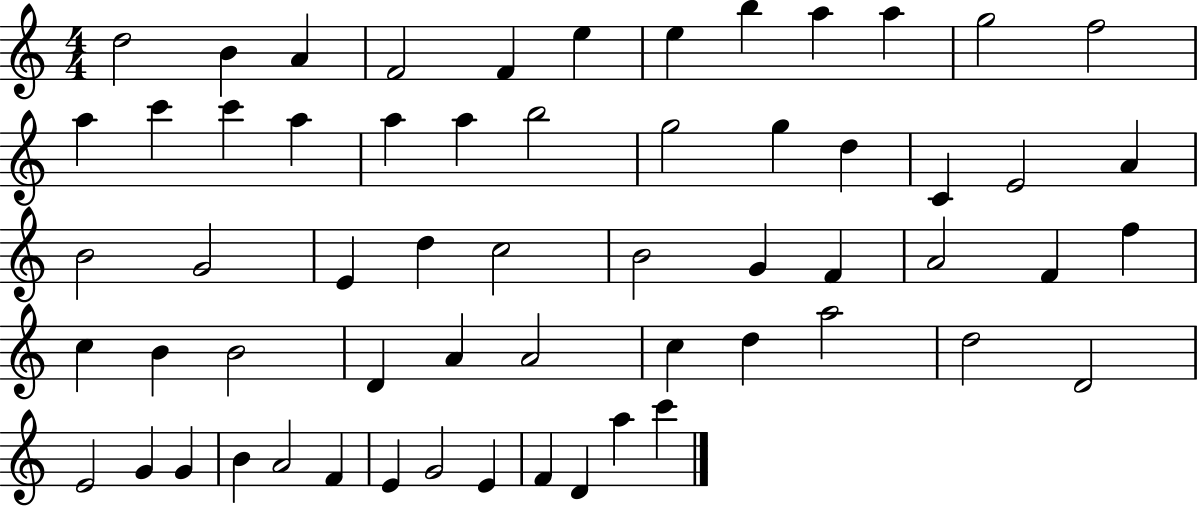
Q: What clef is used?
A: treble